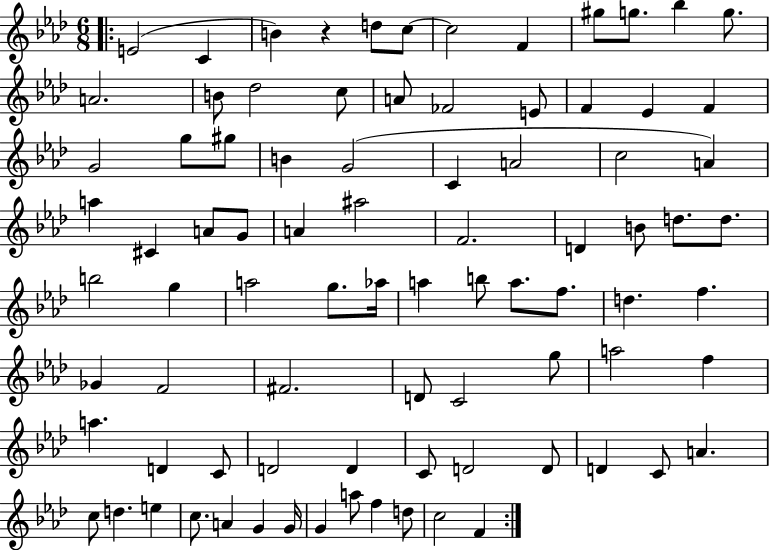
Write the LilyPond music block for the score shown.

{
  \clef treble
  \numericTimeSignature
  \time 6/8
  \key aes \major
  \repeat volta 2 { \bar ".|:" e'2( c'4 | b'4) r4 d''8 c''8~ | c''2 f'4 | gis''8 g''8. bes''4 g''8. | \break a'2. | b'8 des''2 c''8 | a'8 fes'2 e'8 | f'4 ees'4 f'4 | \break g'2 g''8 gis''8 | b'4 g'2( | c'4 a'2 | c''2 a'4) | \break a''4 cis'4 a'8 g'8 | a'4 ais''2 | f'2. | d'4 b'8 d''8. d''8. | \break b''2 g''4 | a''2 g''8. aes''16 | a''4 b''8 a''8. f''8. | d''4. f''4. | \break ges'4 f'2 | fis'2. | d'8 c'2 g''8 | a''2 f''4 | \break a''4. d'4 c'8 | d'2 d'4 | c'8 d'2 d'8 | d'4 c'8 a'4. | \break c''8 d''4. e''4 | c''8. a'4 g'4 g'16 | g'4 a''8 f''4 d''8 | c''2 f'4 | \break }
}